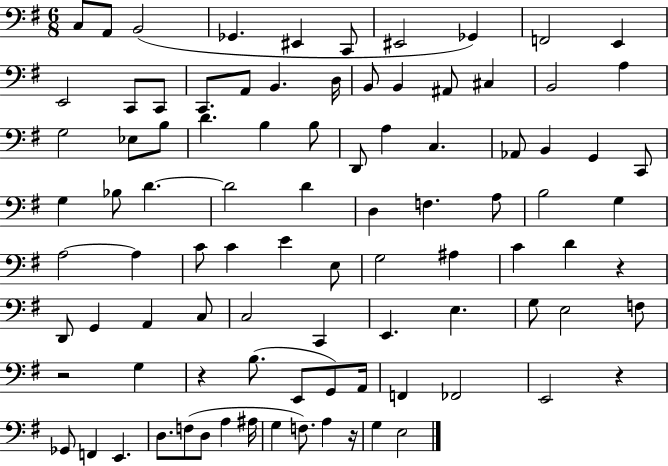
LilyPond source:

{
  \clef bass
  \numericTimeSignature
  \time 6/8
  \key g \major
  c8 a,8 b,2( | ges,4. eis,4 c,8 | eis,2 ges,4) | f,2 e,4 | \break e,2 c,8 c,8 | c,8. a,8 b,4. d16 | b,8 b,4 ais,8 cis4 | b,2 a4 | \break g2 ees8 b8 | d'4. b4 b8 | d,8 a4 c4. | aes,8 b,4 g,4 c,8 | \break g4 bes8 d'4.~ | d'2 d'4 | d4 f4. a8 | b2 g4 | \break a2~ a4 | c'8 c'4 e'4 e8 | g2 ais4 | c'4 d'4 r4 | \break d,8 g,4 a,4 c8 | c2 c,4 | e,4. e4. | g8 e2 f8 | \break r2 g4 | r4 b8.( e,8 g,8) a,16 | f,4 fes,2 | e,2 r4 | \break ges,8 f,4 e,4. | d8. f8( d8 a4 ais16 | g4 f8.) a4 r16 | g4 e2 | \break \bar "|."
}